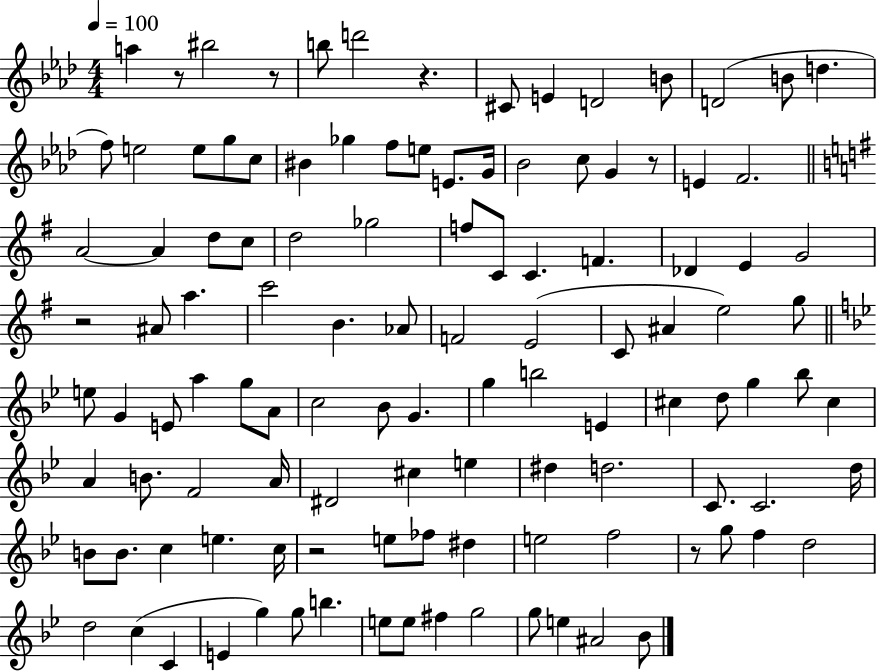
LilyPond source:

{
  \clef treble
  \numericTimeSignature
  \time 4/4
  \key aes \major
  \tempo 4 = 100
  a''4 r8 bis''2 r8 | b''8 d'''2 r4. | cis'8 e'4 d'2 b'8 | d'2( b'8 d''4. | \break f''8) e''2 e''8 g''8 c''8 | bis'4 ges''4 f''8 e''8 e'8. g'16 | bes'2 c''8 g'4 r8 | e'4 f'2. | \break \bar "||" \break \key g \major a'2~ a'4 d''8 c''8 | d''2 ges''2 | f''8 c'8 c'4. f'4. | des'4 e'4 g'2 | \break r2 ais'8 a''4. | c'''2 b'4. aes'8 | f'2 e'2( | c'8 ais'4 e''2) g''8 | \break \bar "||" \break \key g \minor e''8 g'4 e'8 a''4 g''8 a'8 | c''2 bes'8 g'4. | g''4 b''2 e'4 | cis''4 d''8 g''4 bes''8 cis''4 | \break a'4 b'8. f'2 a'16 | dis'2 cis''4 e''4 | dis''4 d''2. | c'8. c'2. d''16 | \break b'8 b'8. c''4 e''4. c''16 | r2 e''8 fes''8 dis''4 | e''2 f''2 | r8 g''8 f''4 d''2 | \break d''2 c''4( c'4 | e'4 g''4) g''8 b''4. | e''8 e''8 fis''4 g''2 | g''8 e''4 ais'2 bes'8 | \break \bar "|."
}